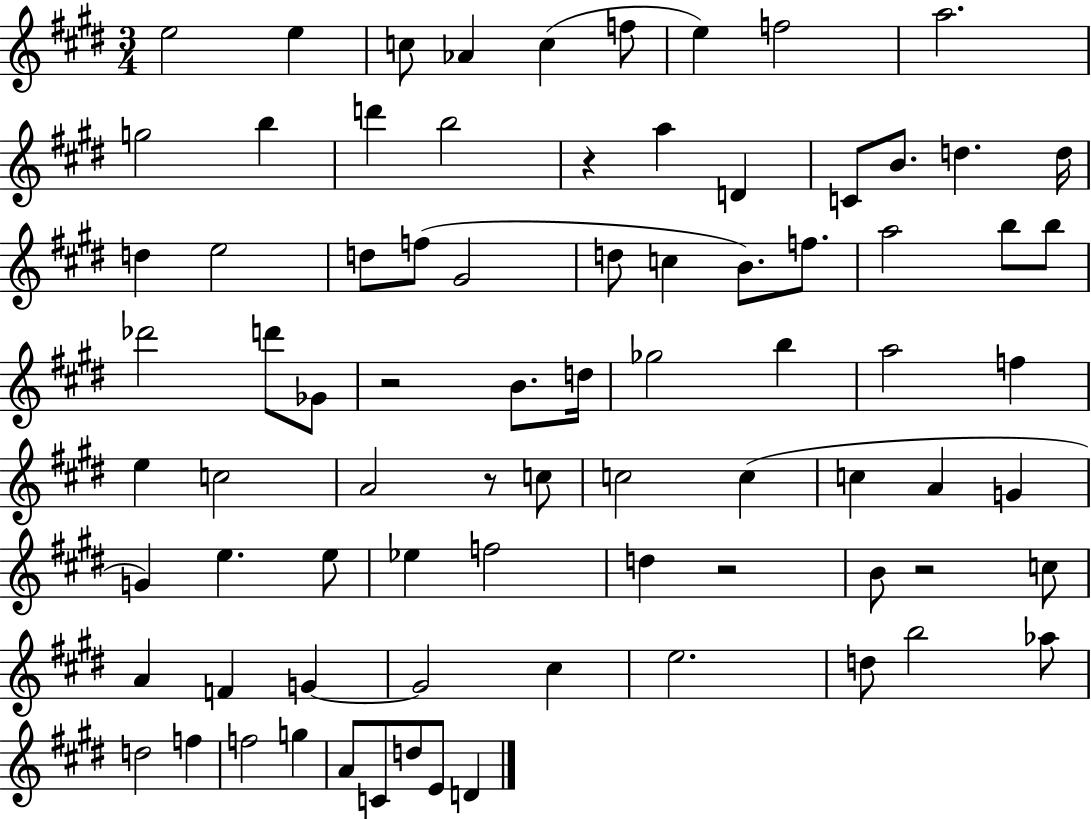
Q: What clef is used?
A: treble